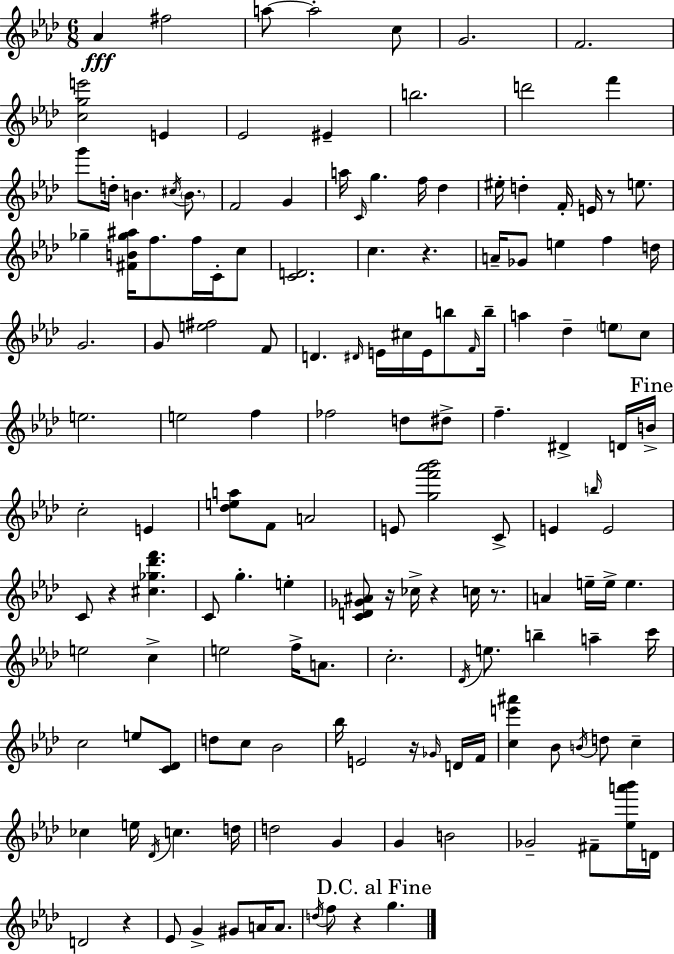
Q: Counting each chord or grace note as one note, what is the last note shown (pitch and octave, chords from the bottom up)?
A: G5